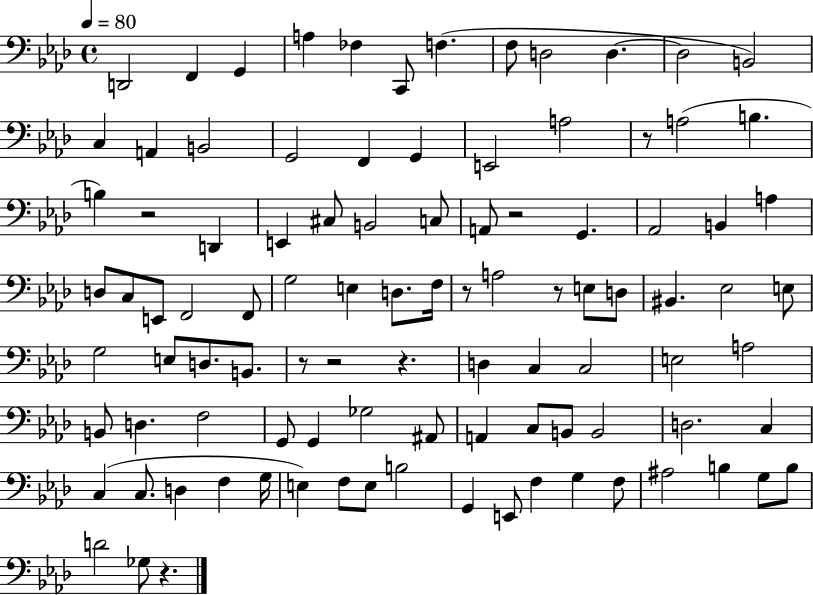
D2/h F2/q G2/q A3/q Fb3/q C2/e F3/q. F3/e D3/h D3/q. D3/h B2/h C3/q A2/q B2/h G2/h F2/q G2/q E2/h A3/h R/e A3/h B3/q. B3/q R/h D2/q E2/q C#3/e B2/h C3/e A2/e R/h G2/q. Ab2/h B2/q A3/q D3/e C3/e E2/e F2/h F2/e G3/h E3/q D3/e. F3/s R/e A3/h R/e E3/e D3/e B#2/q. Eb3/h E3/e G3/h E3/e D3/e. B2/e. R/e R/h R/q. D3/q C3/q C3/h E3/h A3/h B2/e D3/q. F3/h G2/e G2/q Gb3/h A#2/e A2/q C3/e B2/e B2/h D3/h. C3/q C3/q C3/e. D3/q F3/q G3/s E3/q F3/e E3/e B3/h G2/q E2/e F3/q G3/q F3/e A#3/h B3/q G3/e B3/e D4/h Gb3/e R/q.